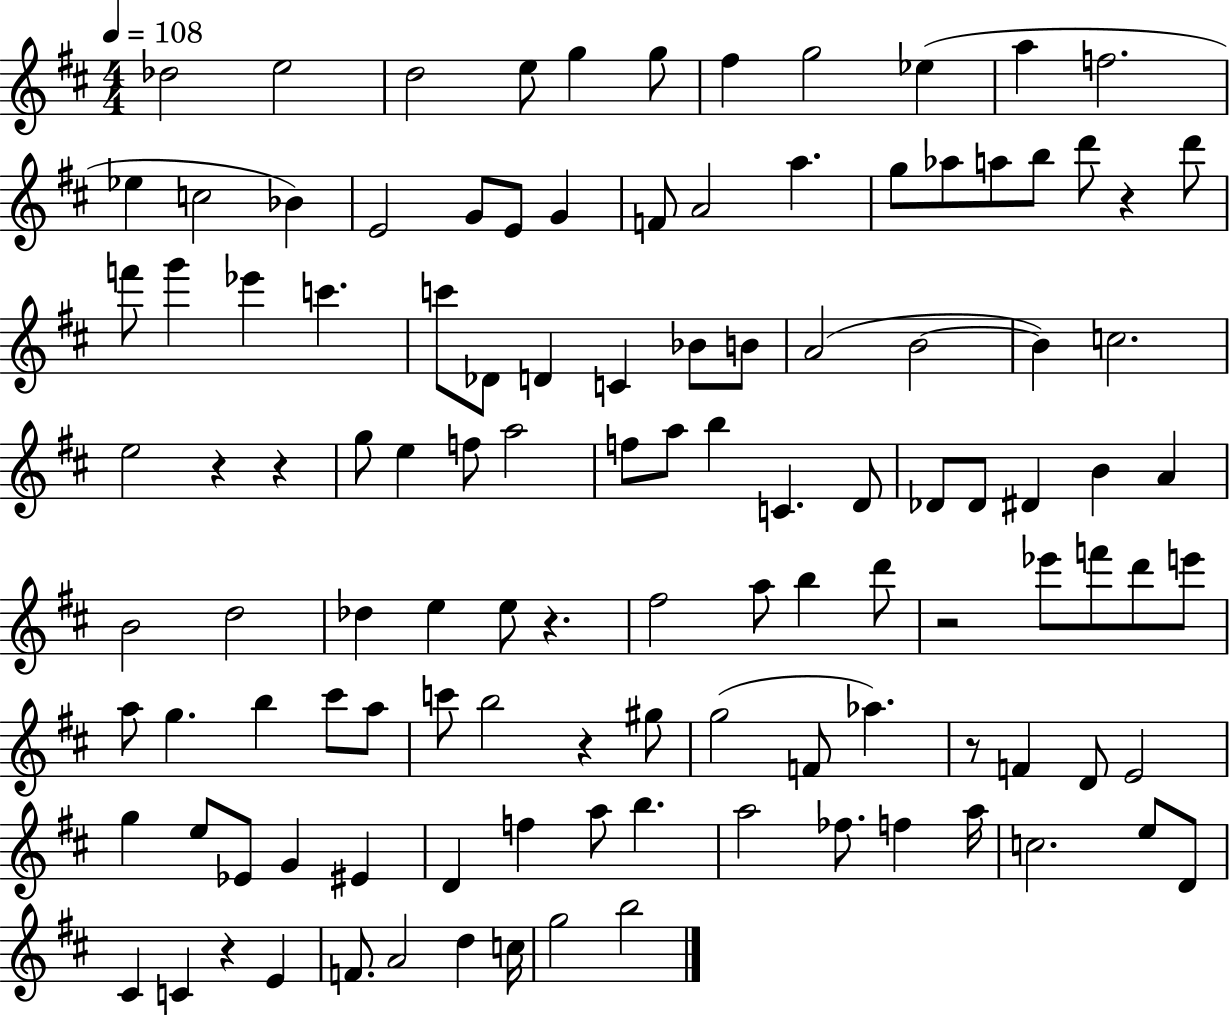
X:1
T:
M:4/4
L:1/8
Q:1/4=108
K:D
_d4 e4 | d4 e g2 g | f2 g4 (_e2 | a2 =f6 |
_e2 =c4 _B2) | E4 G E G2 | =F A4 a3 | g _a =a b d' z2 d' |
=f' g'2 _e'2 =c'3 | =c' _D =D2 =C2 _B =B | (A4 B4- | B2) =c6 |
e4 z2 z2 | g e2 =f a4 | =f a b2 =C3 D | _D _D ^D2 B2 A2 |
B4 d4 | _d2 e2 e z3 | f4 a b2 d' | z4 _e' =f' d' =e' |
a g3 b2 c' a | =c' b4 z2 ^g | (g4 =F _a3) | z =F2 D E4 |
g2 e _E G2 ^E2 | D2 =f2 a b3 | a4 _f3/2 =f2 a/2 | =c6 e D |
C2 =C2 z2 E2 | =F3/2 A4 d2 =c/2 | g4 b4 |]